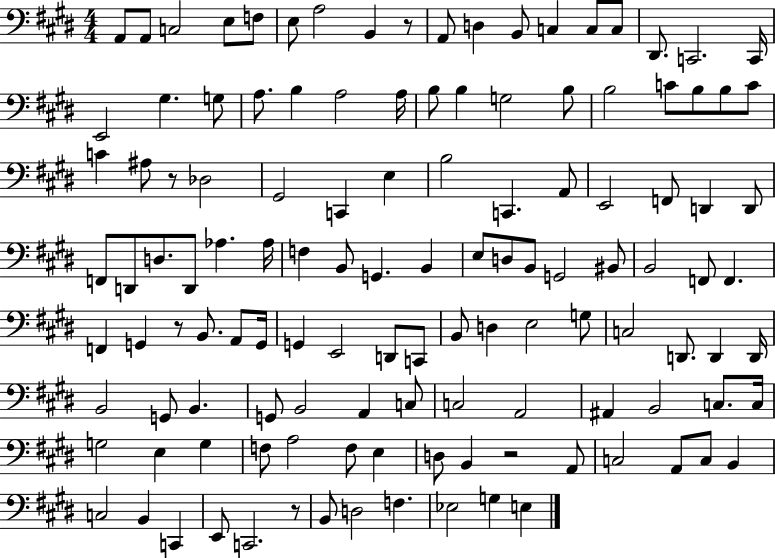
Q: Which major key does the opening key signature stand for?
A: E major